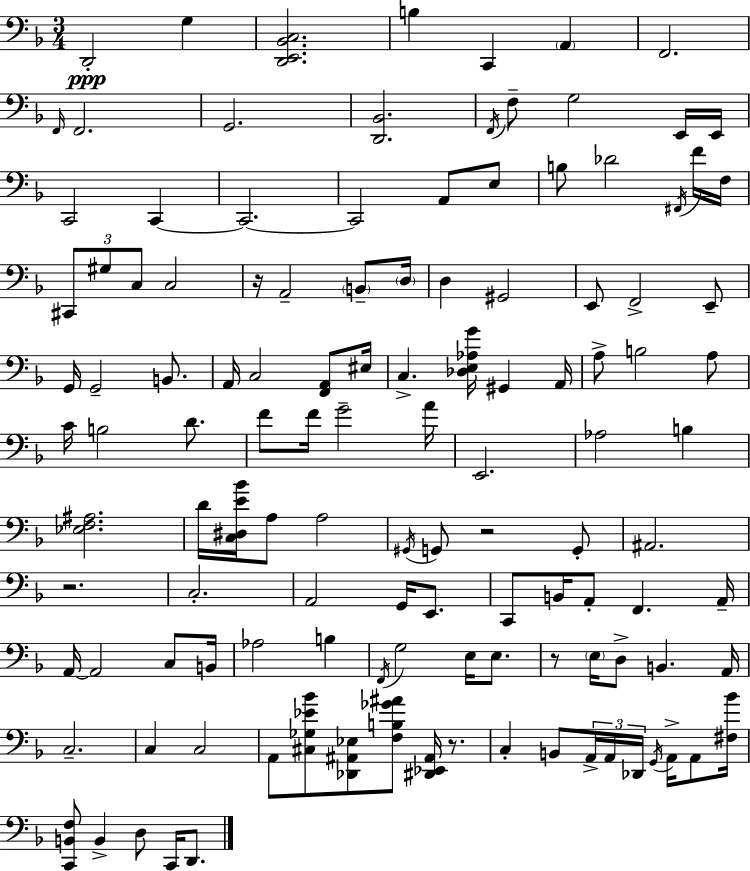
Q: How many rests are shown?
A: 5